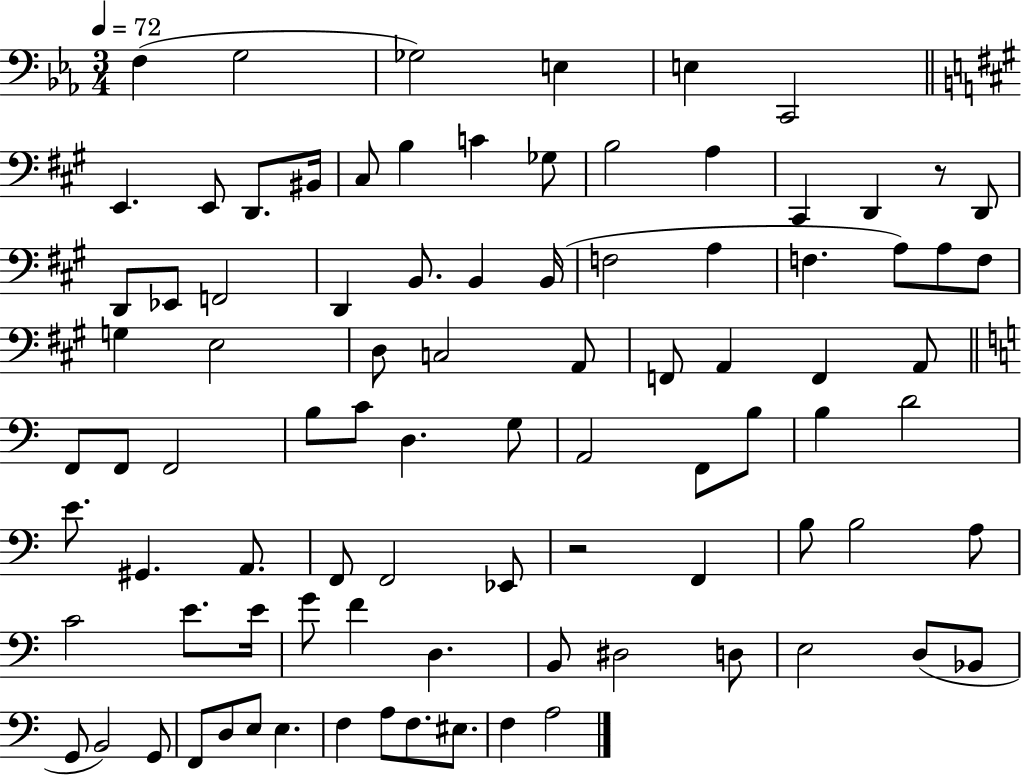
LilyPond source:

{
  \clef bass
  \numericTimeSignature
  \time 3/4
  \key ees \major
  \tempo 4 = 72
  f4( g2 | ges2) e4 | e4 c,2 | \bar "||" \break \key a \major e,4. e,8 d,8. bis,16 | cis8 b4 c'4 ges8 | b2 a4 | cis,4 d,4 r8 d,8 | \break d,8 ees,8 f,2 | d,4 b,8. b,4 b,16( | f2 a4 | f4. a8) a8 f8 | \break g4 e2 | d8 c2 a,8 | f,8 a,4 f,4 a,8 | \bar "||" \break \key a \minor f,8 f,8 f,2 | b8 c'8 d4. g8 | a,2 f,8 b8 | b4 d'2 | \break e'8. gis,4. a,8. | f,8 f,2 ees,8 | r2 f,4 | b8 b2 a8 | \break c'2 e'8. e'16 | g'8 f'4 d4. | b,8 dis2 d8 | e2 d8( bes,8 | \break g,8 b,2) g,8 | f,8 d8 e8 e4. | f4 a8 f8. eis8. | f4 a2 | \break \bar "|."
}